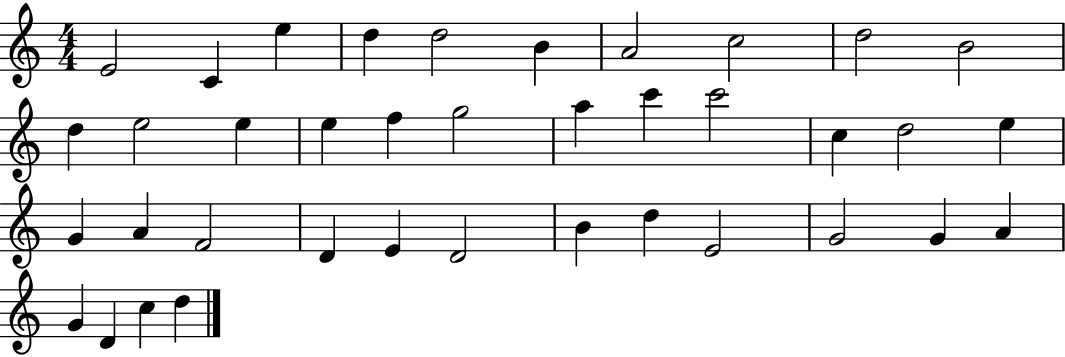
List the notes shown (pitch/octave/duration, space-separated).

E4/h C4/q E5/q D5/q D5/h B4/q A4/h C5/h D5/h B4/h D5/q E5/h E5/q E5/q F5/q G5/h A5/q C6/q C6/h C5/q D5/h E5/q G4/q A4/q F4/h D4/q E4/q D4/h B4/q D5/q E4/h G4/h G4/q A4/q G4/q D4/q C5/q D5/q